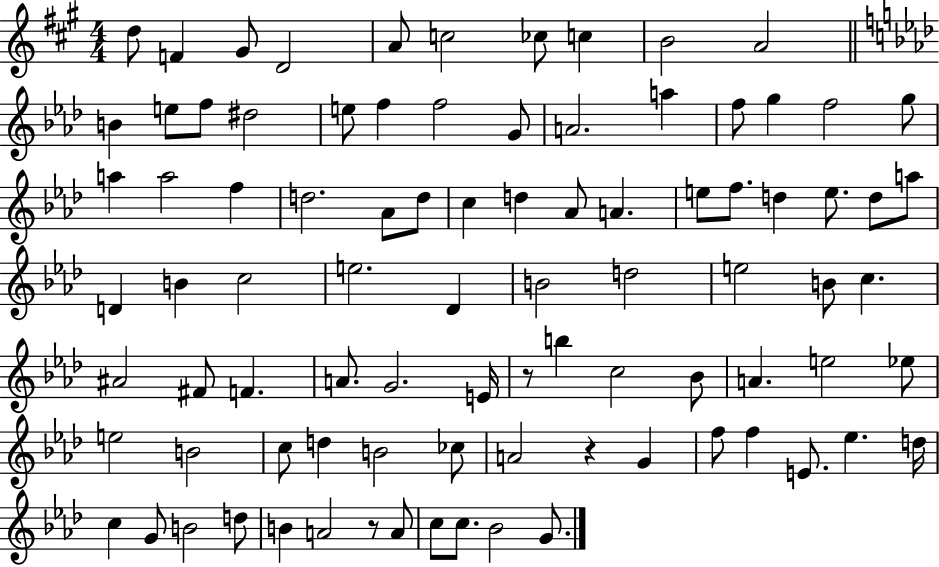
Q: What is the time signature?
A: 4/4